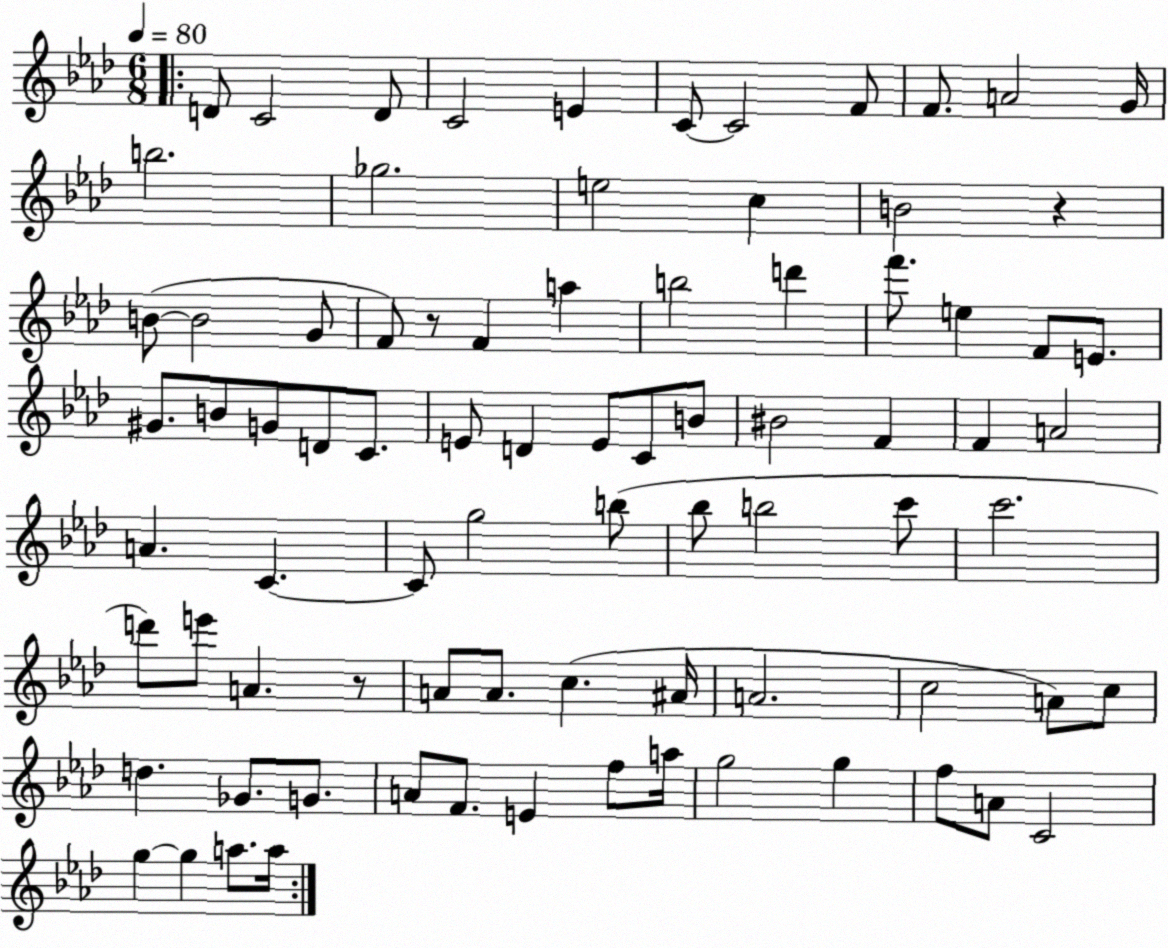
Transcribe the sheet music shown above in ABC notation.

X:1
T:
M:6/8
L:1/8
Q:1/4=80
K:Ab
|: =D C4 =D | C4 =E2 | C- C4 F | F3/2 =A4 G/2 |
=b6 | _g6 | =e4 c2 | =B4 z2 |
(=B- =B4 G | F) z F2 =a2 | =b4 =d'2 | f'3/2 =e2 F =E3/2 |
^G3/2 =B =G =D C3/2 | =E =D2 =E C =B | ^B4 F2 | F2 =A4 |
=A3 C3- | C g4 (=b | b =b4 c' | c'6 |
=d') =e' =A3 z | =A =A3/2 (c3 ^A/2 | =A6 | c4 =A) c |
=d3 _G3/2 =G3/2 | =A F3/2 =E2 f =a/2 | g4 g2 | f =A C4 |
g2- g2 =a3/2 =a/2 :|